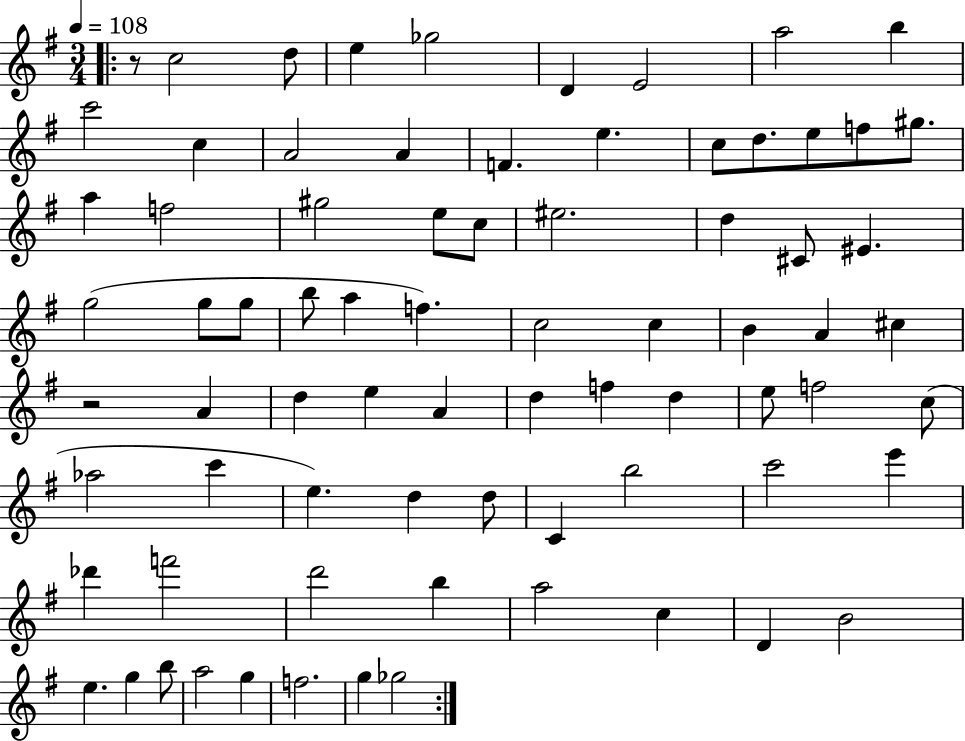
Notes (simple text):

R/e C5/h D5/e E5/q Gb5/h D4/q E4/h A5/h B5/q C6/h C5/q A4/h A4/q F4/q. E5/q. C5/e D5/e. E5/e F5/e G#5/e. A5/q F5/h G#5/h E5/e C5/e E#5/h. D5/q C#4/e E#4/q. G5/h G5/e G5/e B5/e A5/q F5/q. C5/h C5/q B4/q A4/q C#5/q R/h A4/q D5/q E5/q A4/q D5/q F5/q D5/q E5/e F5/h C5/e Ab5/h C6/q E5/q. D5/q D5/e C4/q B5/h C6/h E6/q Db6/q F6/h D6/h B5/q A5/h C5/q D4/q B4/h E5/q. G5/q B5/e A5/h G5/q F5/h. G5/q Gb5/h